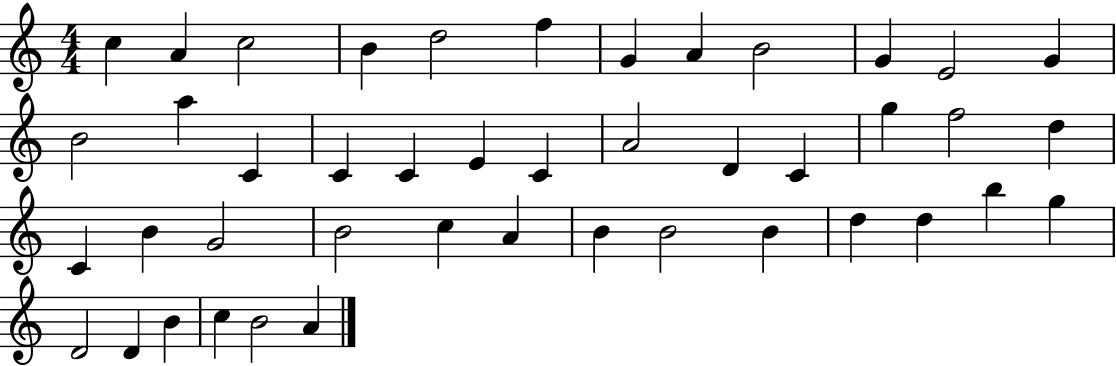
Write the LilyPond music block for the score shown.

{
  \clef treble
  \numericTimeSignature
  \time 4/4
  \key c \major
  c''4 a'4 c''2 | b'4 d''2 f''4 | g'4 a'4 b'2 | g'4 e'2 g'4 | \break b'2 a''4 c'4 | c'4 c'4 e'4 c'4 | a'2 d'4 c'4 | g''4 f''2 d''4 | \break c'4 b'4 g'2 | b'2 c''4 a'4 | b'4 b'2 b'4 | d''4 d''4 b''4 g''4 | \break d'2 d'4 b'4 | c''4 b'2 a'4 | \bar "|."
}